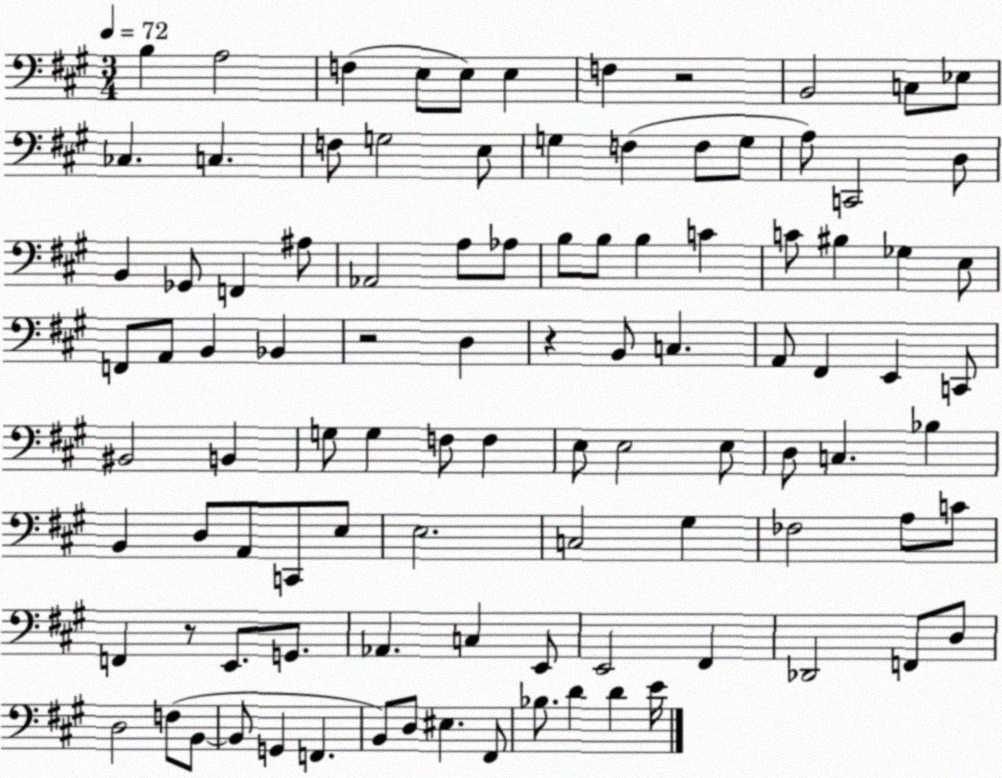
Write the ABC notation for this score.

X:1
T:
M:3/4
L:1/8
Q:1/4=72
K:A clef=bass
B,2 A,4 | (=F,2 E, E,) E,2 | =F,2 z4 | B,,4 =C, _E, |
_C,3 =C,3 | =F, =G,4 E, | =G,2 (=F,2 =F, =G, | A,) =C,,4 D, |
B,,2 _G,, =F,,2 ^A, | _A,,4 =A, _A, | B, B, B,2 =C2 | =C ^B,2 _G,2 E, |
=F,, A,, B,,2 _B,,2 | z4 D,2 | z2 B,, =C,3 | A,, F,,2 E,,2 =C,, |
^B,,4 =B,,2 | =G, =G,2 =F, =F,2 | E, E,4 E, | D, =C,3 _B,2 |
B,,2 D, A,, =C,, E, | E,6 | =C,4 G,2 | _F,4 A, =C |
=F,,2 z E,,3/2 =G,,3/2 | _A,,3 =C,2 E,, | E,,4 F,,2 | _D,,4 =F,, =D, |
D,4 (=F, B,,- | B,, =G,,2 =F,,3 | B,,) D, ^E,3 F,, | _B,3/2 D2 D2 E/2 |]